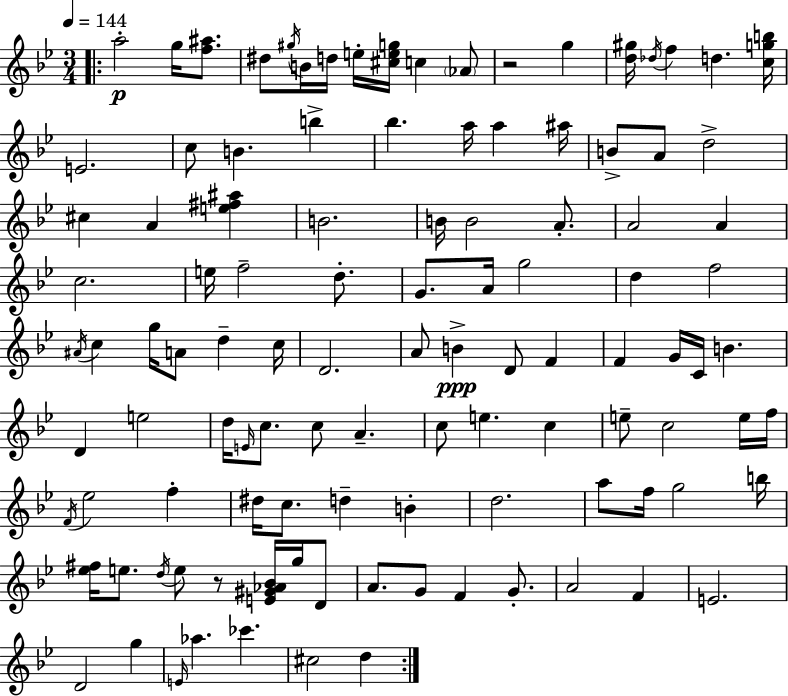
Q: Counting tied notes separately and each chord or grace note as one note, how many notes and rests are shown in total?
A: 110